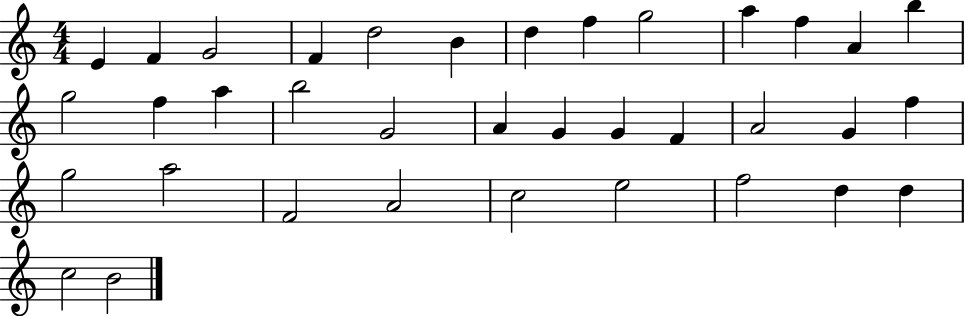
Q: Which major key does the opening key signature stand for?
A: C major